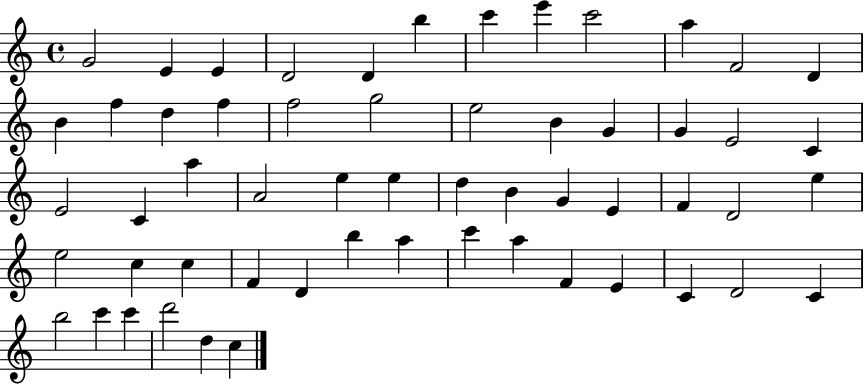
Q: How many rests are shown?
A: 0